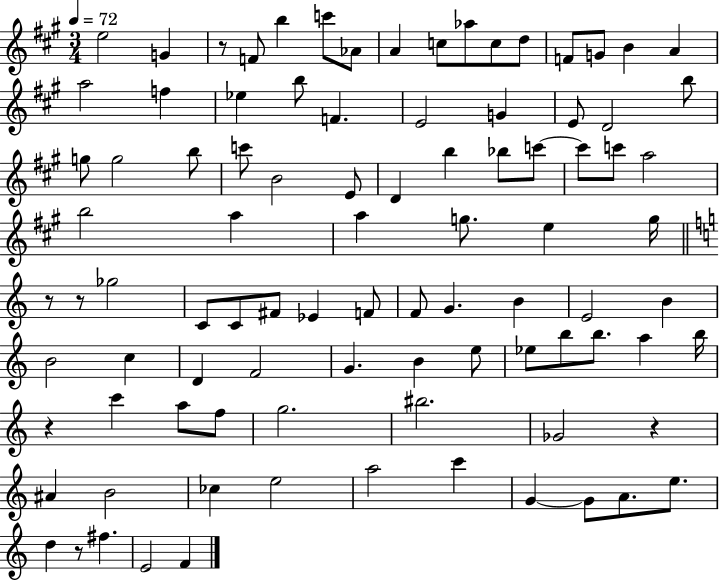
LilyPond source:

{
  \clef treble
  \numericTimeSignature
  \time 3/4
  \key a \major
  \tempo 4 = 72
  e''2 g'4 | r8 f'8 b''4 c'''8 aes'8 | a'4 c''8 aes''8 c''8 d''8 | f'8 g'8 b'4 a'4 | \break a''2 f''4 | ees''4 b''8 f'4. | e'2 g'4 | e'8 d'2 b''8 | \break g''8 g''2 b''8 | c'''8 b'2 e'8 | d'4 b''4 bes''8 c'''8~ | c'''8 c'''8 a''2 | \break b''2 a''4 | a''4 g''8. e''4 g''16 | \bar "||" \break \key a \minor r8 r8 ges''2 | c'8 c'8 fis'8 ees'4 f'8 | f'8 g'4. b'4 | e'2 b'4 | \break b'2 c''4 | d'4 f'2 | g'4. b'4 e''8 | ees''8 b''8 b''8. a''4 b''16 | \break r4 c'''4 a''8 f''8 | g''2. | bis''2. | ges'2 r4 | \break ais'4 b'2 | ces''4 e''2 | a''2 c'''4 | g'4~ g'8 a'8. e''8. | \break d''4 r8 fis''4. | e'2 f'4 | \bar "|."
}